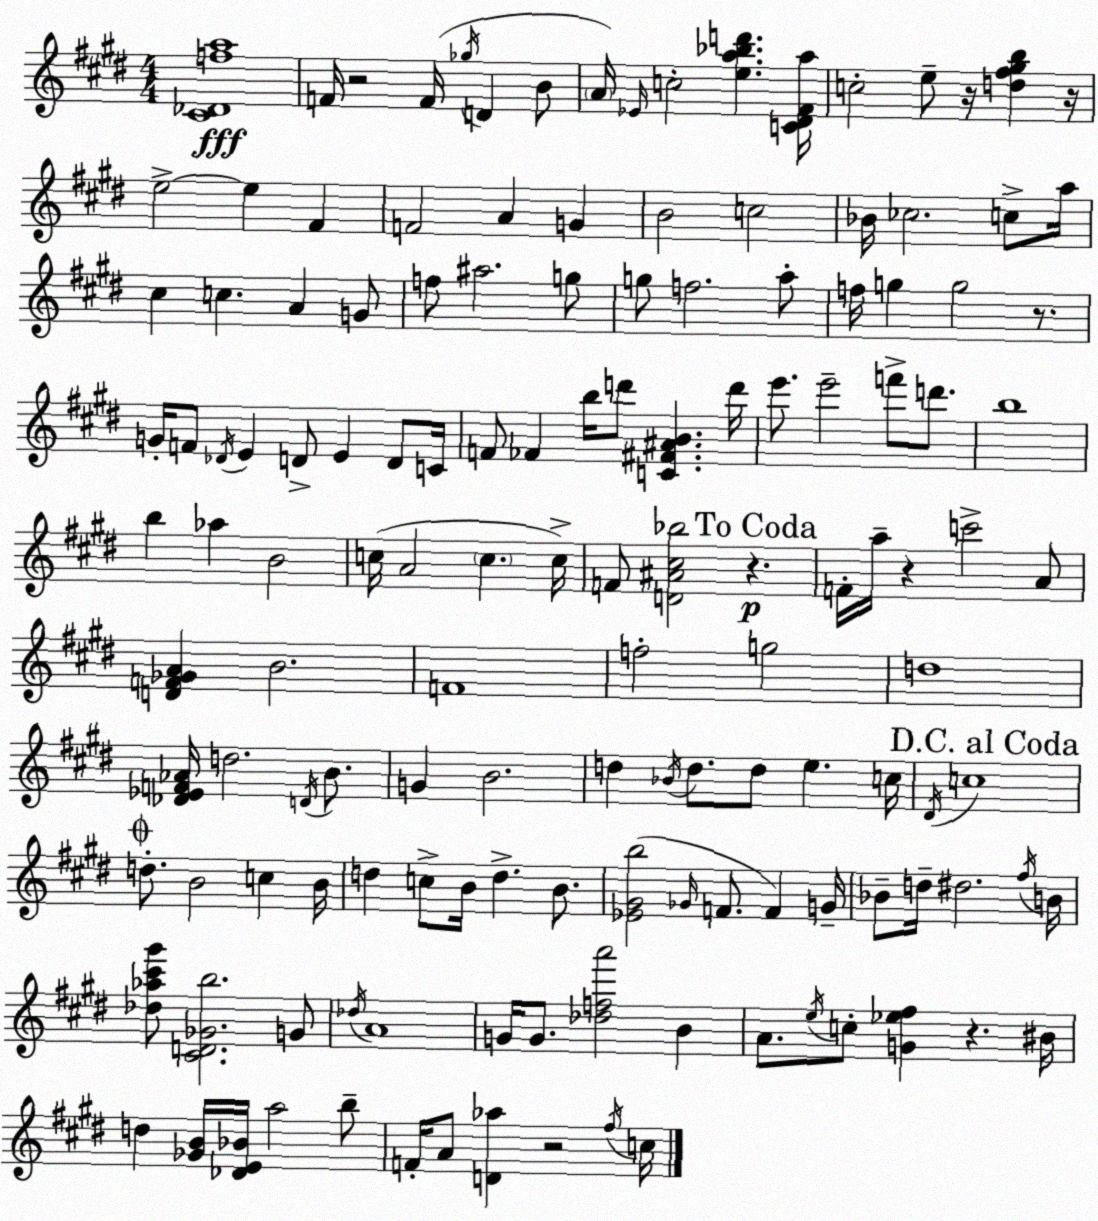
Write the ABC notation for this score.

X:1
T:
M:4/4
L:1/8
K:E
!fff![C_D=fa]8 | =F/2 z4 (=F/2 {/_g/2} =D2 B | A/2) {_E/2} .=c4 [=ea_b=d']3 [=C^DFa]/2 | .=c4 !tenuto!e z/2 [=dfgb]2 z/2 |
!accent!e4- e2 F2 | =F4 A2 =G2 | B4 =c4 | _B/2 _c6 !accent!=c a/2 |
c2 =c3 A2 =G | =f ^a6 =g | =g =f6 .a | =f/2 =g2 =g4 z3/2 |
.=G/2 =F {/_D/2} E2 !accent!=D E2 =D =C/2 | =F _F2 b/2 =d' [=C^F^AB]3 =d'/2 | e'3/2 !tenuto!e'4 !accent!=f' =d'3/2 | b8 |
b2 _a2 B4 | (=c/2 A4 =c3 !accent!=c/2) | =F [=D^Ac_b]4 !p!z3 "^To Coda"| .=F/2 !tenuto!a/2 z2 !accent!=c'4 A |
[=D=F_GA]2 B6 | =F8 | .=f4 =g4 | =d8 |
[_D_E=F_A]/2 =d6 {/=D/2} B3/2 | =G2 B6 | =d2 {/_B/2} =d3/2 =d e3 =c/2 | {/D/2} =c8 "^D.C. al Coda"|
!coda!.=d3/2 B4 =c2 B/2 | =d2 !accent!=c B/2 !accent!=d3 B3/2 | ([_EGb]4 {_G/2} =F3/2 =F2) !tenuto!=G/2 | !tenuto!_B !tenuto!=d/2 ^d6 {/f/2} =B/2 |
[_d_ac'g'] [C=D_Gb]6 =G | {/_d/2} A8 | =G/2 =G3/2 [_d=fa']4 B2 | A3/2 {/e/2} .=c [=G_ef]2 z3 ^B/2 |
=d2 [_GB]/2 [_DE_B]/2 a4 !tenuto!=b | .=F/2 A [=D_a]2 z4 {/^f/2} =c/2 |]